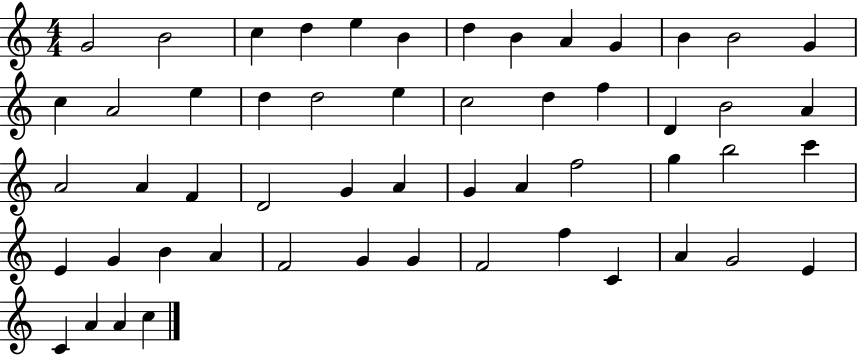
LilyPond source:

{
  \clef treble
  \numericTimeSignature
  \time 4/4
  \key c \major
  g'2 b'2 | c''4 d''4 e''4 b'4 | d''4 b'4 a'4 g'4 | b'4 b'2 g'4 | \break c''4 a'2 e''4 | d''4 d''2 e''4 | c''2 d''4 f''4 | d'4 b'2 a'4 | \break a'2 a'4 f'4 | d'2 g'4 a'4 | g'4 a'4 f''2 | g''4 b''2 c'''4 | \break e'4 g'4 b'4 a'4 | f'2 g'4 g'4 | f'2 f''4 c'4 | a'4 g'2 e'4 | \break c'4 a'4 a'4 c''4 | \bar "|."
}